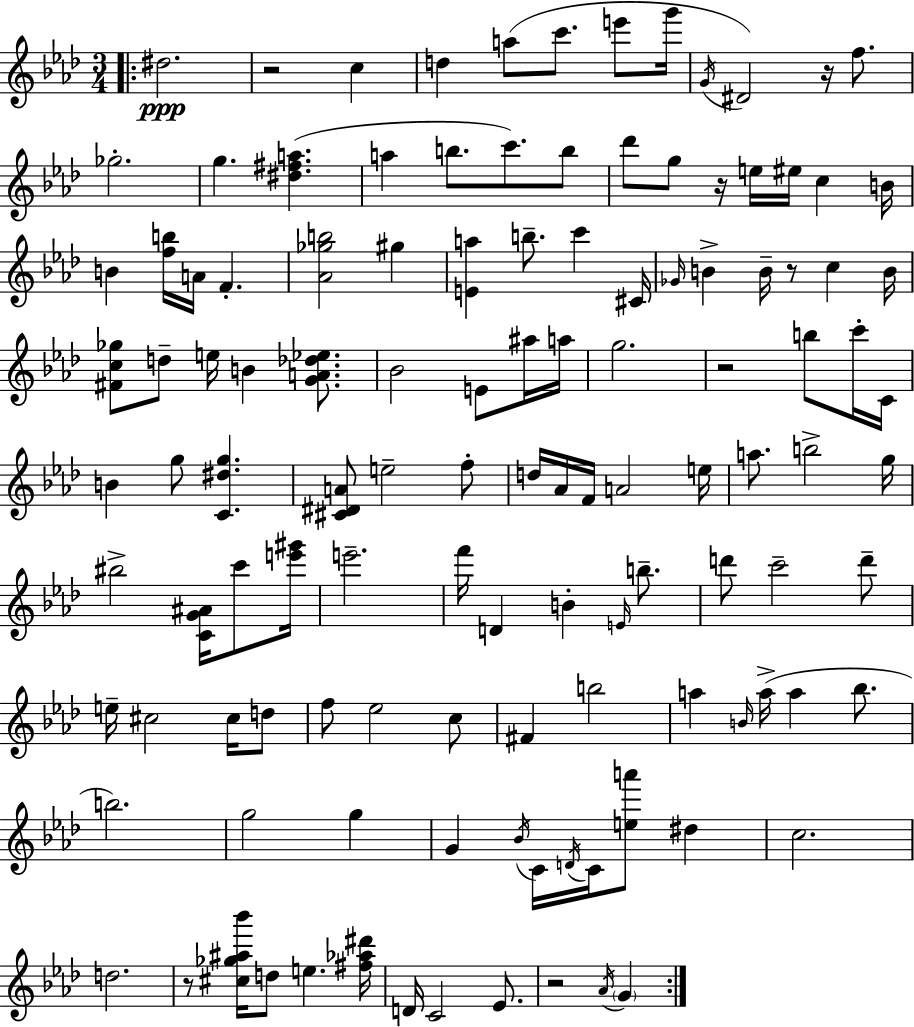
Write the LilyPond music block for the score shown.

{
  \clef treble
  \numericTimeSignature
  \time 3/4
  \key aes \major
  \repeat volta 2 { \bar ".|:" dis''2.\ppp | r2 c''4 | d''4 a''8( c'''8. e'''8 g'''16 | \acciaccatura { g'16 }) dis'2 r16 f''8. | \break ges''2.-. | g''4. <dis'' fis'' a''>4.( | a''4 b''8. c'''8.) b''8 | des'''8 g''8 r16 e''16 eis''16 c''4 b'16 | \break b'4 <f'' b''>16 a'16 f'4.-. | <aes' ges'' b''>2 gis''4 | <e' a''>4 b''8.-- c'''4 cis'16 | \grace { ges'16 } b'4-> b'16-- r8 c''4 b'16 | \break <fis' c'' ges''>8 d''8-- e''16 b'4 <g' a' des'' ees''>8. | bes'2 e'8 ais''16 a''16 | g''2. | r2 b''8 c'''16-. c'16 | \break b'4 g''8 <c' dis'' g''>4. | <cis' dis' a'>8 e''2-- f''8-. | d''16 aes'16 f'16 a'2 e''16 | a''8. b''2-> g''16 | \break bis''2-> <c' g' ais'>16 c'''8 <e''' gis'''>16 | e'''2.-- | f'''16 d'4 b'4-. \grace { e'16 } b''8.-- | d'''8 c'''2-- d'''8-- | \break e''16-- cis''2 cis''16 d''8 | f''8 ees''2 c''8 | fis'4 b''2 | a''4 \grace { b'16 } a''16->( a''4 bes''8. | \break b''2.) | g''2 g''4 | g'4 \acciaccatura { bes'16 } c'16 \acciaccatura { d'16 } c'16 <e'' a'''>8 dis''4 | c''2. | \break d''2. | r8 <cis'' ges'' ais'' bes'''>16 d''8 e''4. <fis'' aes'' dis'''>16 | d'16 c'2 ees'8. | r2 \acciaccatura { aes'16 } \parenthesize g'4 | \break }
}